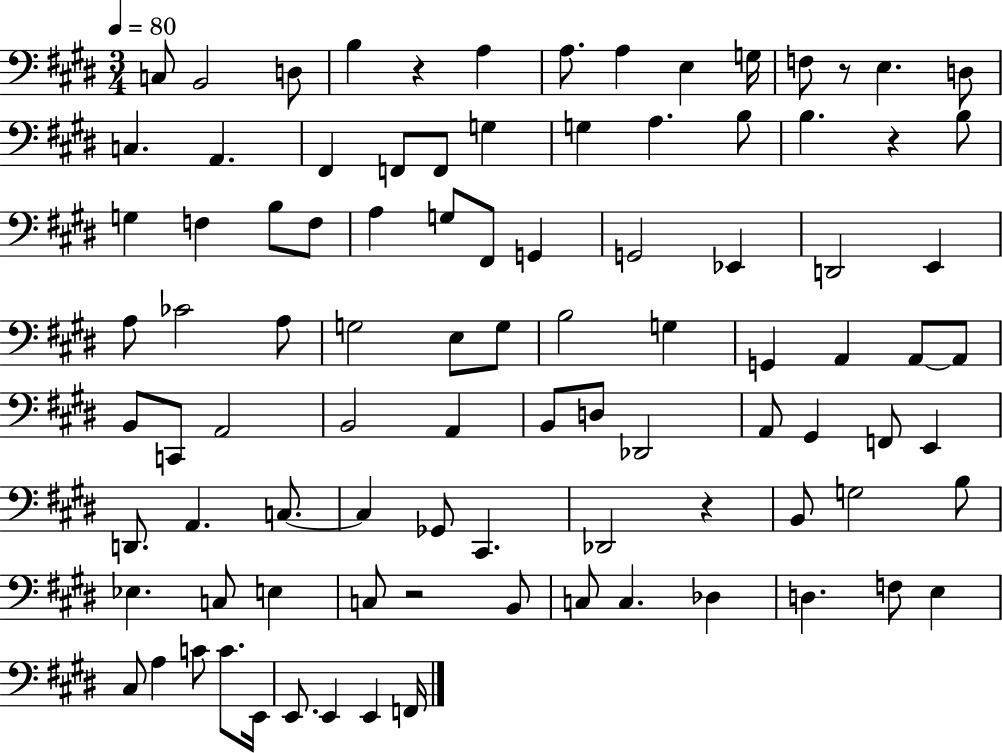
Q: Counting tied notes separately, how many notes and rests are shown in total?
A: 94